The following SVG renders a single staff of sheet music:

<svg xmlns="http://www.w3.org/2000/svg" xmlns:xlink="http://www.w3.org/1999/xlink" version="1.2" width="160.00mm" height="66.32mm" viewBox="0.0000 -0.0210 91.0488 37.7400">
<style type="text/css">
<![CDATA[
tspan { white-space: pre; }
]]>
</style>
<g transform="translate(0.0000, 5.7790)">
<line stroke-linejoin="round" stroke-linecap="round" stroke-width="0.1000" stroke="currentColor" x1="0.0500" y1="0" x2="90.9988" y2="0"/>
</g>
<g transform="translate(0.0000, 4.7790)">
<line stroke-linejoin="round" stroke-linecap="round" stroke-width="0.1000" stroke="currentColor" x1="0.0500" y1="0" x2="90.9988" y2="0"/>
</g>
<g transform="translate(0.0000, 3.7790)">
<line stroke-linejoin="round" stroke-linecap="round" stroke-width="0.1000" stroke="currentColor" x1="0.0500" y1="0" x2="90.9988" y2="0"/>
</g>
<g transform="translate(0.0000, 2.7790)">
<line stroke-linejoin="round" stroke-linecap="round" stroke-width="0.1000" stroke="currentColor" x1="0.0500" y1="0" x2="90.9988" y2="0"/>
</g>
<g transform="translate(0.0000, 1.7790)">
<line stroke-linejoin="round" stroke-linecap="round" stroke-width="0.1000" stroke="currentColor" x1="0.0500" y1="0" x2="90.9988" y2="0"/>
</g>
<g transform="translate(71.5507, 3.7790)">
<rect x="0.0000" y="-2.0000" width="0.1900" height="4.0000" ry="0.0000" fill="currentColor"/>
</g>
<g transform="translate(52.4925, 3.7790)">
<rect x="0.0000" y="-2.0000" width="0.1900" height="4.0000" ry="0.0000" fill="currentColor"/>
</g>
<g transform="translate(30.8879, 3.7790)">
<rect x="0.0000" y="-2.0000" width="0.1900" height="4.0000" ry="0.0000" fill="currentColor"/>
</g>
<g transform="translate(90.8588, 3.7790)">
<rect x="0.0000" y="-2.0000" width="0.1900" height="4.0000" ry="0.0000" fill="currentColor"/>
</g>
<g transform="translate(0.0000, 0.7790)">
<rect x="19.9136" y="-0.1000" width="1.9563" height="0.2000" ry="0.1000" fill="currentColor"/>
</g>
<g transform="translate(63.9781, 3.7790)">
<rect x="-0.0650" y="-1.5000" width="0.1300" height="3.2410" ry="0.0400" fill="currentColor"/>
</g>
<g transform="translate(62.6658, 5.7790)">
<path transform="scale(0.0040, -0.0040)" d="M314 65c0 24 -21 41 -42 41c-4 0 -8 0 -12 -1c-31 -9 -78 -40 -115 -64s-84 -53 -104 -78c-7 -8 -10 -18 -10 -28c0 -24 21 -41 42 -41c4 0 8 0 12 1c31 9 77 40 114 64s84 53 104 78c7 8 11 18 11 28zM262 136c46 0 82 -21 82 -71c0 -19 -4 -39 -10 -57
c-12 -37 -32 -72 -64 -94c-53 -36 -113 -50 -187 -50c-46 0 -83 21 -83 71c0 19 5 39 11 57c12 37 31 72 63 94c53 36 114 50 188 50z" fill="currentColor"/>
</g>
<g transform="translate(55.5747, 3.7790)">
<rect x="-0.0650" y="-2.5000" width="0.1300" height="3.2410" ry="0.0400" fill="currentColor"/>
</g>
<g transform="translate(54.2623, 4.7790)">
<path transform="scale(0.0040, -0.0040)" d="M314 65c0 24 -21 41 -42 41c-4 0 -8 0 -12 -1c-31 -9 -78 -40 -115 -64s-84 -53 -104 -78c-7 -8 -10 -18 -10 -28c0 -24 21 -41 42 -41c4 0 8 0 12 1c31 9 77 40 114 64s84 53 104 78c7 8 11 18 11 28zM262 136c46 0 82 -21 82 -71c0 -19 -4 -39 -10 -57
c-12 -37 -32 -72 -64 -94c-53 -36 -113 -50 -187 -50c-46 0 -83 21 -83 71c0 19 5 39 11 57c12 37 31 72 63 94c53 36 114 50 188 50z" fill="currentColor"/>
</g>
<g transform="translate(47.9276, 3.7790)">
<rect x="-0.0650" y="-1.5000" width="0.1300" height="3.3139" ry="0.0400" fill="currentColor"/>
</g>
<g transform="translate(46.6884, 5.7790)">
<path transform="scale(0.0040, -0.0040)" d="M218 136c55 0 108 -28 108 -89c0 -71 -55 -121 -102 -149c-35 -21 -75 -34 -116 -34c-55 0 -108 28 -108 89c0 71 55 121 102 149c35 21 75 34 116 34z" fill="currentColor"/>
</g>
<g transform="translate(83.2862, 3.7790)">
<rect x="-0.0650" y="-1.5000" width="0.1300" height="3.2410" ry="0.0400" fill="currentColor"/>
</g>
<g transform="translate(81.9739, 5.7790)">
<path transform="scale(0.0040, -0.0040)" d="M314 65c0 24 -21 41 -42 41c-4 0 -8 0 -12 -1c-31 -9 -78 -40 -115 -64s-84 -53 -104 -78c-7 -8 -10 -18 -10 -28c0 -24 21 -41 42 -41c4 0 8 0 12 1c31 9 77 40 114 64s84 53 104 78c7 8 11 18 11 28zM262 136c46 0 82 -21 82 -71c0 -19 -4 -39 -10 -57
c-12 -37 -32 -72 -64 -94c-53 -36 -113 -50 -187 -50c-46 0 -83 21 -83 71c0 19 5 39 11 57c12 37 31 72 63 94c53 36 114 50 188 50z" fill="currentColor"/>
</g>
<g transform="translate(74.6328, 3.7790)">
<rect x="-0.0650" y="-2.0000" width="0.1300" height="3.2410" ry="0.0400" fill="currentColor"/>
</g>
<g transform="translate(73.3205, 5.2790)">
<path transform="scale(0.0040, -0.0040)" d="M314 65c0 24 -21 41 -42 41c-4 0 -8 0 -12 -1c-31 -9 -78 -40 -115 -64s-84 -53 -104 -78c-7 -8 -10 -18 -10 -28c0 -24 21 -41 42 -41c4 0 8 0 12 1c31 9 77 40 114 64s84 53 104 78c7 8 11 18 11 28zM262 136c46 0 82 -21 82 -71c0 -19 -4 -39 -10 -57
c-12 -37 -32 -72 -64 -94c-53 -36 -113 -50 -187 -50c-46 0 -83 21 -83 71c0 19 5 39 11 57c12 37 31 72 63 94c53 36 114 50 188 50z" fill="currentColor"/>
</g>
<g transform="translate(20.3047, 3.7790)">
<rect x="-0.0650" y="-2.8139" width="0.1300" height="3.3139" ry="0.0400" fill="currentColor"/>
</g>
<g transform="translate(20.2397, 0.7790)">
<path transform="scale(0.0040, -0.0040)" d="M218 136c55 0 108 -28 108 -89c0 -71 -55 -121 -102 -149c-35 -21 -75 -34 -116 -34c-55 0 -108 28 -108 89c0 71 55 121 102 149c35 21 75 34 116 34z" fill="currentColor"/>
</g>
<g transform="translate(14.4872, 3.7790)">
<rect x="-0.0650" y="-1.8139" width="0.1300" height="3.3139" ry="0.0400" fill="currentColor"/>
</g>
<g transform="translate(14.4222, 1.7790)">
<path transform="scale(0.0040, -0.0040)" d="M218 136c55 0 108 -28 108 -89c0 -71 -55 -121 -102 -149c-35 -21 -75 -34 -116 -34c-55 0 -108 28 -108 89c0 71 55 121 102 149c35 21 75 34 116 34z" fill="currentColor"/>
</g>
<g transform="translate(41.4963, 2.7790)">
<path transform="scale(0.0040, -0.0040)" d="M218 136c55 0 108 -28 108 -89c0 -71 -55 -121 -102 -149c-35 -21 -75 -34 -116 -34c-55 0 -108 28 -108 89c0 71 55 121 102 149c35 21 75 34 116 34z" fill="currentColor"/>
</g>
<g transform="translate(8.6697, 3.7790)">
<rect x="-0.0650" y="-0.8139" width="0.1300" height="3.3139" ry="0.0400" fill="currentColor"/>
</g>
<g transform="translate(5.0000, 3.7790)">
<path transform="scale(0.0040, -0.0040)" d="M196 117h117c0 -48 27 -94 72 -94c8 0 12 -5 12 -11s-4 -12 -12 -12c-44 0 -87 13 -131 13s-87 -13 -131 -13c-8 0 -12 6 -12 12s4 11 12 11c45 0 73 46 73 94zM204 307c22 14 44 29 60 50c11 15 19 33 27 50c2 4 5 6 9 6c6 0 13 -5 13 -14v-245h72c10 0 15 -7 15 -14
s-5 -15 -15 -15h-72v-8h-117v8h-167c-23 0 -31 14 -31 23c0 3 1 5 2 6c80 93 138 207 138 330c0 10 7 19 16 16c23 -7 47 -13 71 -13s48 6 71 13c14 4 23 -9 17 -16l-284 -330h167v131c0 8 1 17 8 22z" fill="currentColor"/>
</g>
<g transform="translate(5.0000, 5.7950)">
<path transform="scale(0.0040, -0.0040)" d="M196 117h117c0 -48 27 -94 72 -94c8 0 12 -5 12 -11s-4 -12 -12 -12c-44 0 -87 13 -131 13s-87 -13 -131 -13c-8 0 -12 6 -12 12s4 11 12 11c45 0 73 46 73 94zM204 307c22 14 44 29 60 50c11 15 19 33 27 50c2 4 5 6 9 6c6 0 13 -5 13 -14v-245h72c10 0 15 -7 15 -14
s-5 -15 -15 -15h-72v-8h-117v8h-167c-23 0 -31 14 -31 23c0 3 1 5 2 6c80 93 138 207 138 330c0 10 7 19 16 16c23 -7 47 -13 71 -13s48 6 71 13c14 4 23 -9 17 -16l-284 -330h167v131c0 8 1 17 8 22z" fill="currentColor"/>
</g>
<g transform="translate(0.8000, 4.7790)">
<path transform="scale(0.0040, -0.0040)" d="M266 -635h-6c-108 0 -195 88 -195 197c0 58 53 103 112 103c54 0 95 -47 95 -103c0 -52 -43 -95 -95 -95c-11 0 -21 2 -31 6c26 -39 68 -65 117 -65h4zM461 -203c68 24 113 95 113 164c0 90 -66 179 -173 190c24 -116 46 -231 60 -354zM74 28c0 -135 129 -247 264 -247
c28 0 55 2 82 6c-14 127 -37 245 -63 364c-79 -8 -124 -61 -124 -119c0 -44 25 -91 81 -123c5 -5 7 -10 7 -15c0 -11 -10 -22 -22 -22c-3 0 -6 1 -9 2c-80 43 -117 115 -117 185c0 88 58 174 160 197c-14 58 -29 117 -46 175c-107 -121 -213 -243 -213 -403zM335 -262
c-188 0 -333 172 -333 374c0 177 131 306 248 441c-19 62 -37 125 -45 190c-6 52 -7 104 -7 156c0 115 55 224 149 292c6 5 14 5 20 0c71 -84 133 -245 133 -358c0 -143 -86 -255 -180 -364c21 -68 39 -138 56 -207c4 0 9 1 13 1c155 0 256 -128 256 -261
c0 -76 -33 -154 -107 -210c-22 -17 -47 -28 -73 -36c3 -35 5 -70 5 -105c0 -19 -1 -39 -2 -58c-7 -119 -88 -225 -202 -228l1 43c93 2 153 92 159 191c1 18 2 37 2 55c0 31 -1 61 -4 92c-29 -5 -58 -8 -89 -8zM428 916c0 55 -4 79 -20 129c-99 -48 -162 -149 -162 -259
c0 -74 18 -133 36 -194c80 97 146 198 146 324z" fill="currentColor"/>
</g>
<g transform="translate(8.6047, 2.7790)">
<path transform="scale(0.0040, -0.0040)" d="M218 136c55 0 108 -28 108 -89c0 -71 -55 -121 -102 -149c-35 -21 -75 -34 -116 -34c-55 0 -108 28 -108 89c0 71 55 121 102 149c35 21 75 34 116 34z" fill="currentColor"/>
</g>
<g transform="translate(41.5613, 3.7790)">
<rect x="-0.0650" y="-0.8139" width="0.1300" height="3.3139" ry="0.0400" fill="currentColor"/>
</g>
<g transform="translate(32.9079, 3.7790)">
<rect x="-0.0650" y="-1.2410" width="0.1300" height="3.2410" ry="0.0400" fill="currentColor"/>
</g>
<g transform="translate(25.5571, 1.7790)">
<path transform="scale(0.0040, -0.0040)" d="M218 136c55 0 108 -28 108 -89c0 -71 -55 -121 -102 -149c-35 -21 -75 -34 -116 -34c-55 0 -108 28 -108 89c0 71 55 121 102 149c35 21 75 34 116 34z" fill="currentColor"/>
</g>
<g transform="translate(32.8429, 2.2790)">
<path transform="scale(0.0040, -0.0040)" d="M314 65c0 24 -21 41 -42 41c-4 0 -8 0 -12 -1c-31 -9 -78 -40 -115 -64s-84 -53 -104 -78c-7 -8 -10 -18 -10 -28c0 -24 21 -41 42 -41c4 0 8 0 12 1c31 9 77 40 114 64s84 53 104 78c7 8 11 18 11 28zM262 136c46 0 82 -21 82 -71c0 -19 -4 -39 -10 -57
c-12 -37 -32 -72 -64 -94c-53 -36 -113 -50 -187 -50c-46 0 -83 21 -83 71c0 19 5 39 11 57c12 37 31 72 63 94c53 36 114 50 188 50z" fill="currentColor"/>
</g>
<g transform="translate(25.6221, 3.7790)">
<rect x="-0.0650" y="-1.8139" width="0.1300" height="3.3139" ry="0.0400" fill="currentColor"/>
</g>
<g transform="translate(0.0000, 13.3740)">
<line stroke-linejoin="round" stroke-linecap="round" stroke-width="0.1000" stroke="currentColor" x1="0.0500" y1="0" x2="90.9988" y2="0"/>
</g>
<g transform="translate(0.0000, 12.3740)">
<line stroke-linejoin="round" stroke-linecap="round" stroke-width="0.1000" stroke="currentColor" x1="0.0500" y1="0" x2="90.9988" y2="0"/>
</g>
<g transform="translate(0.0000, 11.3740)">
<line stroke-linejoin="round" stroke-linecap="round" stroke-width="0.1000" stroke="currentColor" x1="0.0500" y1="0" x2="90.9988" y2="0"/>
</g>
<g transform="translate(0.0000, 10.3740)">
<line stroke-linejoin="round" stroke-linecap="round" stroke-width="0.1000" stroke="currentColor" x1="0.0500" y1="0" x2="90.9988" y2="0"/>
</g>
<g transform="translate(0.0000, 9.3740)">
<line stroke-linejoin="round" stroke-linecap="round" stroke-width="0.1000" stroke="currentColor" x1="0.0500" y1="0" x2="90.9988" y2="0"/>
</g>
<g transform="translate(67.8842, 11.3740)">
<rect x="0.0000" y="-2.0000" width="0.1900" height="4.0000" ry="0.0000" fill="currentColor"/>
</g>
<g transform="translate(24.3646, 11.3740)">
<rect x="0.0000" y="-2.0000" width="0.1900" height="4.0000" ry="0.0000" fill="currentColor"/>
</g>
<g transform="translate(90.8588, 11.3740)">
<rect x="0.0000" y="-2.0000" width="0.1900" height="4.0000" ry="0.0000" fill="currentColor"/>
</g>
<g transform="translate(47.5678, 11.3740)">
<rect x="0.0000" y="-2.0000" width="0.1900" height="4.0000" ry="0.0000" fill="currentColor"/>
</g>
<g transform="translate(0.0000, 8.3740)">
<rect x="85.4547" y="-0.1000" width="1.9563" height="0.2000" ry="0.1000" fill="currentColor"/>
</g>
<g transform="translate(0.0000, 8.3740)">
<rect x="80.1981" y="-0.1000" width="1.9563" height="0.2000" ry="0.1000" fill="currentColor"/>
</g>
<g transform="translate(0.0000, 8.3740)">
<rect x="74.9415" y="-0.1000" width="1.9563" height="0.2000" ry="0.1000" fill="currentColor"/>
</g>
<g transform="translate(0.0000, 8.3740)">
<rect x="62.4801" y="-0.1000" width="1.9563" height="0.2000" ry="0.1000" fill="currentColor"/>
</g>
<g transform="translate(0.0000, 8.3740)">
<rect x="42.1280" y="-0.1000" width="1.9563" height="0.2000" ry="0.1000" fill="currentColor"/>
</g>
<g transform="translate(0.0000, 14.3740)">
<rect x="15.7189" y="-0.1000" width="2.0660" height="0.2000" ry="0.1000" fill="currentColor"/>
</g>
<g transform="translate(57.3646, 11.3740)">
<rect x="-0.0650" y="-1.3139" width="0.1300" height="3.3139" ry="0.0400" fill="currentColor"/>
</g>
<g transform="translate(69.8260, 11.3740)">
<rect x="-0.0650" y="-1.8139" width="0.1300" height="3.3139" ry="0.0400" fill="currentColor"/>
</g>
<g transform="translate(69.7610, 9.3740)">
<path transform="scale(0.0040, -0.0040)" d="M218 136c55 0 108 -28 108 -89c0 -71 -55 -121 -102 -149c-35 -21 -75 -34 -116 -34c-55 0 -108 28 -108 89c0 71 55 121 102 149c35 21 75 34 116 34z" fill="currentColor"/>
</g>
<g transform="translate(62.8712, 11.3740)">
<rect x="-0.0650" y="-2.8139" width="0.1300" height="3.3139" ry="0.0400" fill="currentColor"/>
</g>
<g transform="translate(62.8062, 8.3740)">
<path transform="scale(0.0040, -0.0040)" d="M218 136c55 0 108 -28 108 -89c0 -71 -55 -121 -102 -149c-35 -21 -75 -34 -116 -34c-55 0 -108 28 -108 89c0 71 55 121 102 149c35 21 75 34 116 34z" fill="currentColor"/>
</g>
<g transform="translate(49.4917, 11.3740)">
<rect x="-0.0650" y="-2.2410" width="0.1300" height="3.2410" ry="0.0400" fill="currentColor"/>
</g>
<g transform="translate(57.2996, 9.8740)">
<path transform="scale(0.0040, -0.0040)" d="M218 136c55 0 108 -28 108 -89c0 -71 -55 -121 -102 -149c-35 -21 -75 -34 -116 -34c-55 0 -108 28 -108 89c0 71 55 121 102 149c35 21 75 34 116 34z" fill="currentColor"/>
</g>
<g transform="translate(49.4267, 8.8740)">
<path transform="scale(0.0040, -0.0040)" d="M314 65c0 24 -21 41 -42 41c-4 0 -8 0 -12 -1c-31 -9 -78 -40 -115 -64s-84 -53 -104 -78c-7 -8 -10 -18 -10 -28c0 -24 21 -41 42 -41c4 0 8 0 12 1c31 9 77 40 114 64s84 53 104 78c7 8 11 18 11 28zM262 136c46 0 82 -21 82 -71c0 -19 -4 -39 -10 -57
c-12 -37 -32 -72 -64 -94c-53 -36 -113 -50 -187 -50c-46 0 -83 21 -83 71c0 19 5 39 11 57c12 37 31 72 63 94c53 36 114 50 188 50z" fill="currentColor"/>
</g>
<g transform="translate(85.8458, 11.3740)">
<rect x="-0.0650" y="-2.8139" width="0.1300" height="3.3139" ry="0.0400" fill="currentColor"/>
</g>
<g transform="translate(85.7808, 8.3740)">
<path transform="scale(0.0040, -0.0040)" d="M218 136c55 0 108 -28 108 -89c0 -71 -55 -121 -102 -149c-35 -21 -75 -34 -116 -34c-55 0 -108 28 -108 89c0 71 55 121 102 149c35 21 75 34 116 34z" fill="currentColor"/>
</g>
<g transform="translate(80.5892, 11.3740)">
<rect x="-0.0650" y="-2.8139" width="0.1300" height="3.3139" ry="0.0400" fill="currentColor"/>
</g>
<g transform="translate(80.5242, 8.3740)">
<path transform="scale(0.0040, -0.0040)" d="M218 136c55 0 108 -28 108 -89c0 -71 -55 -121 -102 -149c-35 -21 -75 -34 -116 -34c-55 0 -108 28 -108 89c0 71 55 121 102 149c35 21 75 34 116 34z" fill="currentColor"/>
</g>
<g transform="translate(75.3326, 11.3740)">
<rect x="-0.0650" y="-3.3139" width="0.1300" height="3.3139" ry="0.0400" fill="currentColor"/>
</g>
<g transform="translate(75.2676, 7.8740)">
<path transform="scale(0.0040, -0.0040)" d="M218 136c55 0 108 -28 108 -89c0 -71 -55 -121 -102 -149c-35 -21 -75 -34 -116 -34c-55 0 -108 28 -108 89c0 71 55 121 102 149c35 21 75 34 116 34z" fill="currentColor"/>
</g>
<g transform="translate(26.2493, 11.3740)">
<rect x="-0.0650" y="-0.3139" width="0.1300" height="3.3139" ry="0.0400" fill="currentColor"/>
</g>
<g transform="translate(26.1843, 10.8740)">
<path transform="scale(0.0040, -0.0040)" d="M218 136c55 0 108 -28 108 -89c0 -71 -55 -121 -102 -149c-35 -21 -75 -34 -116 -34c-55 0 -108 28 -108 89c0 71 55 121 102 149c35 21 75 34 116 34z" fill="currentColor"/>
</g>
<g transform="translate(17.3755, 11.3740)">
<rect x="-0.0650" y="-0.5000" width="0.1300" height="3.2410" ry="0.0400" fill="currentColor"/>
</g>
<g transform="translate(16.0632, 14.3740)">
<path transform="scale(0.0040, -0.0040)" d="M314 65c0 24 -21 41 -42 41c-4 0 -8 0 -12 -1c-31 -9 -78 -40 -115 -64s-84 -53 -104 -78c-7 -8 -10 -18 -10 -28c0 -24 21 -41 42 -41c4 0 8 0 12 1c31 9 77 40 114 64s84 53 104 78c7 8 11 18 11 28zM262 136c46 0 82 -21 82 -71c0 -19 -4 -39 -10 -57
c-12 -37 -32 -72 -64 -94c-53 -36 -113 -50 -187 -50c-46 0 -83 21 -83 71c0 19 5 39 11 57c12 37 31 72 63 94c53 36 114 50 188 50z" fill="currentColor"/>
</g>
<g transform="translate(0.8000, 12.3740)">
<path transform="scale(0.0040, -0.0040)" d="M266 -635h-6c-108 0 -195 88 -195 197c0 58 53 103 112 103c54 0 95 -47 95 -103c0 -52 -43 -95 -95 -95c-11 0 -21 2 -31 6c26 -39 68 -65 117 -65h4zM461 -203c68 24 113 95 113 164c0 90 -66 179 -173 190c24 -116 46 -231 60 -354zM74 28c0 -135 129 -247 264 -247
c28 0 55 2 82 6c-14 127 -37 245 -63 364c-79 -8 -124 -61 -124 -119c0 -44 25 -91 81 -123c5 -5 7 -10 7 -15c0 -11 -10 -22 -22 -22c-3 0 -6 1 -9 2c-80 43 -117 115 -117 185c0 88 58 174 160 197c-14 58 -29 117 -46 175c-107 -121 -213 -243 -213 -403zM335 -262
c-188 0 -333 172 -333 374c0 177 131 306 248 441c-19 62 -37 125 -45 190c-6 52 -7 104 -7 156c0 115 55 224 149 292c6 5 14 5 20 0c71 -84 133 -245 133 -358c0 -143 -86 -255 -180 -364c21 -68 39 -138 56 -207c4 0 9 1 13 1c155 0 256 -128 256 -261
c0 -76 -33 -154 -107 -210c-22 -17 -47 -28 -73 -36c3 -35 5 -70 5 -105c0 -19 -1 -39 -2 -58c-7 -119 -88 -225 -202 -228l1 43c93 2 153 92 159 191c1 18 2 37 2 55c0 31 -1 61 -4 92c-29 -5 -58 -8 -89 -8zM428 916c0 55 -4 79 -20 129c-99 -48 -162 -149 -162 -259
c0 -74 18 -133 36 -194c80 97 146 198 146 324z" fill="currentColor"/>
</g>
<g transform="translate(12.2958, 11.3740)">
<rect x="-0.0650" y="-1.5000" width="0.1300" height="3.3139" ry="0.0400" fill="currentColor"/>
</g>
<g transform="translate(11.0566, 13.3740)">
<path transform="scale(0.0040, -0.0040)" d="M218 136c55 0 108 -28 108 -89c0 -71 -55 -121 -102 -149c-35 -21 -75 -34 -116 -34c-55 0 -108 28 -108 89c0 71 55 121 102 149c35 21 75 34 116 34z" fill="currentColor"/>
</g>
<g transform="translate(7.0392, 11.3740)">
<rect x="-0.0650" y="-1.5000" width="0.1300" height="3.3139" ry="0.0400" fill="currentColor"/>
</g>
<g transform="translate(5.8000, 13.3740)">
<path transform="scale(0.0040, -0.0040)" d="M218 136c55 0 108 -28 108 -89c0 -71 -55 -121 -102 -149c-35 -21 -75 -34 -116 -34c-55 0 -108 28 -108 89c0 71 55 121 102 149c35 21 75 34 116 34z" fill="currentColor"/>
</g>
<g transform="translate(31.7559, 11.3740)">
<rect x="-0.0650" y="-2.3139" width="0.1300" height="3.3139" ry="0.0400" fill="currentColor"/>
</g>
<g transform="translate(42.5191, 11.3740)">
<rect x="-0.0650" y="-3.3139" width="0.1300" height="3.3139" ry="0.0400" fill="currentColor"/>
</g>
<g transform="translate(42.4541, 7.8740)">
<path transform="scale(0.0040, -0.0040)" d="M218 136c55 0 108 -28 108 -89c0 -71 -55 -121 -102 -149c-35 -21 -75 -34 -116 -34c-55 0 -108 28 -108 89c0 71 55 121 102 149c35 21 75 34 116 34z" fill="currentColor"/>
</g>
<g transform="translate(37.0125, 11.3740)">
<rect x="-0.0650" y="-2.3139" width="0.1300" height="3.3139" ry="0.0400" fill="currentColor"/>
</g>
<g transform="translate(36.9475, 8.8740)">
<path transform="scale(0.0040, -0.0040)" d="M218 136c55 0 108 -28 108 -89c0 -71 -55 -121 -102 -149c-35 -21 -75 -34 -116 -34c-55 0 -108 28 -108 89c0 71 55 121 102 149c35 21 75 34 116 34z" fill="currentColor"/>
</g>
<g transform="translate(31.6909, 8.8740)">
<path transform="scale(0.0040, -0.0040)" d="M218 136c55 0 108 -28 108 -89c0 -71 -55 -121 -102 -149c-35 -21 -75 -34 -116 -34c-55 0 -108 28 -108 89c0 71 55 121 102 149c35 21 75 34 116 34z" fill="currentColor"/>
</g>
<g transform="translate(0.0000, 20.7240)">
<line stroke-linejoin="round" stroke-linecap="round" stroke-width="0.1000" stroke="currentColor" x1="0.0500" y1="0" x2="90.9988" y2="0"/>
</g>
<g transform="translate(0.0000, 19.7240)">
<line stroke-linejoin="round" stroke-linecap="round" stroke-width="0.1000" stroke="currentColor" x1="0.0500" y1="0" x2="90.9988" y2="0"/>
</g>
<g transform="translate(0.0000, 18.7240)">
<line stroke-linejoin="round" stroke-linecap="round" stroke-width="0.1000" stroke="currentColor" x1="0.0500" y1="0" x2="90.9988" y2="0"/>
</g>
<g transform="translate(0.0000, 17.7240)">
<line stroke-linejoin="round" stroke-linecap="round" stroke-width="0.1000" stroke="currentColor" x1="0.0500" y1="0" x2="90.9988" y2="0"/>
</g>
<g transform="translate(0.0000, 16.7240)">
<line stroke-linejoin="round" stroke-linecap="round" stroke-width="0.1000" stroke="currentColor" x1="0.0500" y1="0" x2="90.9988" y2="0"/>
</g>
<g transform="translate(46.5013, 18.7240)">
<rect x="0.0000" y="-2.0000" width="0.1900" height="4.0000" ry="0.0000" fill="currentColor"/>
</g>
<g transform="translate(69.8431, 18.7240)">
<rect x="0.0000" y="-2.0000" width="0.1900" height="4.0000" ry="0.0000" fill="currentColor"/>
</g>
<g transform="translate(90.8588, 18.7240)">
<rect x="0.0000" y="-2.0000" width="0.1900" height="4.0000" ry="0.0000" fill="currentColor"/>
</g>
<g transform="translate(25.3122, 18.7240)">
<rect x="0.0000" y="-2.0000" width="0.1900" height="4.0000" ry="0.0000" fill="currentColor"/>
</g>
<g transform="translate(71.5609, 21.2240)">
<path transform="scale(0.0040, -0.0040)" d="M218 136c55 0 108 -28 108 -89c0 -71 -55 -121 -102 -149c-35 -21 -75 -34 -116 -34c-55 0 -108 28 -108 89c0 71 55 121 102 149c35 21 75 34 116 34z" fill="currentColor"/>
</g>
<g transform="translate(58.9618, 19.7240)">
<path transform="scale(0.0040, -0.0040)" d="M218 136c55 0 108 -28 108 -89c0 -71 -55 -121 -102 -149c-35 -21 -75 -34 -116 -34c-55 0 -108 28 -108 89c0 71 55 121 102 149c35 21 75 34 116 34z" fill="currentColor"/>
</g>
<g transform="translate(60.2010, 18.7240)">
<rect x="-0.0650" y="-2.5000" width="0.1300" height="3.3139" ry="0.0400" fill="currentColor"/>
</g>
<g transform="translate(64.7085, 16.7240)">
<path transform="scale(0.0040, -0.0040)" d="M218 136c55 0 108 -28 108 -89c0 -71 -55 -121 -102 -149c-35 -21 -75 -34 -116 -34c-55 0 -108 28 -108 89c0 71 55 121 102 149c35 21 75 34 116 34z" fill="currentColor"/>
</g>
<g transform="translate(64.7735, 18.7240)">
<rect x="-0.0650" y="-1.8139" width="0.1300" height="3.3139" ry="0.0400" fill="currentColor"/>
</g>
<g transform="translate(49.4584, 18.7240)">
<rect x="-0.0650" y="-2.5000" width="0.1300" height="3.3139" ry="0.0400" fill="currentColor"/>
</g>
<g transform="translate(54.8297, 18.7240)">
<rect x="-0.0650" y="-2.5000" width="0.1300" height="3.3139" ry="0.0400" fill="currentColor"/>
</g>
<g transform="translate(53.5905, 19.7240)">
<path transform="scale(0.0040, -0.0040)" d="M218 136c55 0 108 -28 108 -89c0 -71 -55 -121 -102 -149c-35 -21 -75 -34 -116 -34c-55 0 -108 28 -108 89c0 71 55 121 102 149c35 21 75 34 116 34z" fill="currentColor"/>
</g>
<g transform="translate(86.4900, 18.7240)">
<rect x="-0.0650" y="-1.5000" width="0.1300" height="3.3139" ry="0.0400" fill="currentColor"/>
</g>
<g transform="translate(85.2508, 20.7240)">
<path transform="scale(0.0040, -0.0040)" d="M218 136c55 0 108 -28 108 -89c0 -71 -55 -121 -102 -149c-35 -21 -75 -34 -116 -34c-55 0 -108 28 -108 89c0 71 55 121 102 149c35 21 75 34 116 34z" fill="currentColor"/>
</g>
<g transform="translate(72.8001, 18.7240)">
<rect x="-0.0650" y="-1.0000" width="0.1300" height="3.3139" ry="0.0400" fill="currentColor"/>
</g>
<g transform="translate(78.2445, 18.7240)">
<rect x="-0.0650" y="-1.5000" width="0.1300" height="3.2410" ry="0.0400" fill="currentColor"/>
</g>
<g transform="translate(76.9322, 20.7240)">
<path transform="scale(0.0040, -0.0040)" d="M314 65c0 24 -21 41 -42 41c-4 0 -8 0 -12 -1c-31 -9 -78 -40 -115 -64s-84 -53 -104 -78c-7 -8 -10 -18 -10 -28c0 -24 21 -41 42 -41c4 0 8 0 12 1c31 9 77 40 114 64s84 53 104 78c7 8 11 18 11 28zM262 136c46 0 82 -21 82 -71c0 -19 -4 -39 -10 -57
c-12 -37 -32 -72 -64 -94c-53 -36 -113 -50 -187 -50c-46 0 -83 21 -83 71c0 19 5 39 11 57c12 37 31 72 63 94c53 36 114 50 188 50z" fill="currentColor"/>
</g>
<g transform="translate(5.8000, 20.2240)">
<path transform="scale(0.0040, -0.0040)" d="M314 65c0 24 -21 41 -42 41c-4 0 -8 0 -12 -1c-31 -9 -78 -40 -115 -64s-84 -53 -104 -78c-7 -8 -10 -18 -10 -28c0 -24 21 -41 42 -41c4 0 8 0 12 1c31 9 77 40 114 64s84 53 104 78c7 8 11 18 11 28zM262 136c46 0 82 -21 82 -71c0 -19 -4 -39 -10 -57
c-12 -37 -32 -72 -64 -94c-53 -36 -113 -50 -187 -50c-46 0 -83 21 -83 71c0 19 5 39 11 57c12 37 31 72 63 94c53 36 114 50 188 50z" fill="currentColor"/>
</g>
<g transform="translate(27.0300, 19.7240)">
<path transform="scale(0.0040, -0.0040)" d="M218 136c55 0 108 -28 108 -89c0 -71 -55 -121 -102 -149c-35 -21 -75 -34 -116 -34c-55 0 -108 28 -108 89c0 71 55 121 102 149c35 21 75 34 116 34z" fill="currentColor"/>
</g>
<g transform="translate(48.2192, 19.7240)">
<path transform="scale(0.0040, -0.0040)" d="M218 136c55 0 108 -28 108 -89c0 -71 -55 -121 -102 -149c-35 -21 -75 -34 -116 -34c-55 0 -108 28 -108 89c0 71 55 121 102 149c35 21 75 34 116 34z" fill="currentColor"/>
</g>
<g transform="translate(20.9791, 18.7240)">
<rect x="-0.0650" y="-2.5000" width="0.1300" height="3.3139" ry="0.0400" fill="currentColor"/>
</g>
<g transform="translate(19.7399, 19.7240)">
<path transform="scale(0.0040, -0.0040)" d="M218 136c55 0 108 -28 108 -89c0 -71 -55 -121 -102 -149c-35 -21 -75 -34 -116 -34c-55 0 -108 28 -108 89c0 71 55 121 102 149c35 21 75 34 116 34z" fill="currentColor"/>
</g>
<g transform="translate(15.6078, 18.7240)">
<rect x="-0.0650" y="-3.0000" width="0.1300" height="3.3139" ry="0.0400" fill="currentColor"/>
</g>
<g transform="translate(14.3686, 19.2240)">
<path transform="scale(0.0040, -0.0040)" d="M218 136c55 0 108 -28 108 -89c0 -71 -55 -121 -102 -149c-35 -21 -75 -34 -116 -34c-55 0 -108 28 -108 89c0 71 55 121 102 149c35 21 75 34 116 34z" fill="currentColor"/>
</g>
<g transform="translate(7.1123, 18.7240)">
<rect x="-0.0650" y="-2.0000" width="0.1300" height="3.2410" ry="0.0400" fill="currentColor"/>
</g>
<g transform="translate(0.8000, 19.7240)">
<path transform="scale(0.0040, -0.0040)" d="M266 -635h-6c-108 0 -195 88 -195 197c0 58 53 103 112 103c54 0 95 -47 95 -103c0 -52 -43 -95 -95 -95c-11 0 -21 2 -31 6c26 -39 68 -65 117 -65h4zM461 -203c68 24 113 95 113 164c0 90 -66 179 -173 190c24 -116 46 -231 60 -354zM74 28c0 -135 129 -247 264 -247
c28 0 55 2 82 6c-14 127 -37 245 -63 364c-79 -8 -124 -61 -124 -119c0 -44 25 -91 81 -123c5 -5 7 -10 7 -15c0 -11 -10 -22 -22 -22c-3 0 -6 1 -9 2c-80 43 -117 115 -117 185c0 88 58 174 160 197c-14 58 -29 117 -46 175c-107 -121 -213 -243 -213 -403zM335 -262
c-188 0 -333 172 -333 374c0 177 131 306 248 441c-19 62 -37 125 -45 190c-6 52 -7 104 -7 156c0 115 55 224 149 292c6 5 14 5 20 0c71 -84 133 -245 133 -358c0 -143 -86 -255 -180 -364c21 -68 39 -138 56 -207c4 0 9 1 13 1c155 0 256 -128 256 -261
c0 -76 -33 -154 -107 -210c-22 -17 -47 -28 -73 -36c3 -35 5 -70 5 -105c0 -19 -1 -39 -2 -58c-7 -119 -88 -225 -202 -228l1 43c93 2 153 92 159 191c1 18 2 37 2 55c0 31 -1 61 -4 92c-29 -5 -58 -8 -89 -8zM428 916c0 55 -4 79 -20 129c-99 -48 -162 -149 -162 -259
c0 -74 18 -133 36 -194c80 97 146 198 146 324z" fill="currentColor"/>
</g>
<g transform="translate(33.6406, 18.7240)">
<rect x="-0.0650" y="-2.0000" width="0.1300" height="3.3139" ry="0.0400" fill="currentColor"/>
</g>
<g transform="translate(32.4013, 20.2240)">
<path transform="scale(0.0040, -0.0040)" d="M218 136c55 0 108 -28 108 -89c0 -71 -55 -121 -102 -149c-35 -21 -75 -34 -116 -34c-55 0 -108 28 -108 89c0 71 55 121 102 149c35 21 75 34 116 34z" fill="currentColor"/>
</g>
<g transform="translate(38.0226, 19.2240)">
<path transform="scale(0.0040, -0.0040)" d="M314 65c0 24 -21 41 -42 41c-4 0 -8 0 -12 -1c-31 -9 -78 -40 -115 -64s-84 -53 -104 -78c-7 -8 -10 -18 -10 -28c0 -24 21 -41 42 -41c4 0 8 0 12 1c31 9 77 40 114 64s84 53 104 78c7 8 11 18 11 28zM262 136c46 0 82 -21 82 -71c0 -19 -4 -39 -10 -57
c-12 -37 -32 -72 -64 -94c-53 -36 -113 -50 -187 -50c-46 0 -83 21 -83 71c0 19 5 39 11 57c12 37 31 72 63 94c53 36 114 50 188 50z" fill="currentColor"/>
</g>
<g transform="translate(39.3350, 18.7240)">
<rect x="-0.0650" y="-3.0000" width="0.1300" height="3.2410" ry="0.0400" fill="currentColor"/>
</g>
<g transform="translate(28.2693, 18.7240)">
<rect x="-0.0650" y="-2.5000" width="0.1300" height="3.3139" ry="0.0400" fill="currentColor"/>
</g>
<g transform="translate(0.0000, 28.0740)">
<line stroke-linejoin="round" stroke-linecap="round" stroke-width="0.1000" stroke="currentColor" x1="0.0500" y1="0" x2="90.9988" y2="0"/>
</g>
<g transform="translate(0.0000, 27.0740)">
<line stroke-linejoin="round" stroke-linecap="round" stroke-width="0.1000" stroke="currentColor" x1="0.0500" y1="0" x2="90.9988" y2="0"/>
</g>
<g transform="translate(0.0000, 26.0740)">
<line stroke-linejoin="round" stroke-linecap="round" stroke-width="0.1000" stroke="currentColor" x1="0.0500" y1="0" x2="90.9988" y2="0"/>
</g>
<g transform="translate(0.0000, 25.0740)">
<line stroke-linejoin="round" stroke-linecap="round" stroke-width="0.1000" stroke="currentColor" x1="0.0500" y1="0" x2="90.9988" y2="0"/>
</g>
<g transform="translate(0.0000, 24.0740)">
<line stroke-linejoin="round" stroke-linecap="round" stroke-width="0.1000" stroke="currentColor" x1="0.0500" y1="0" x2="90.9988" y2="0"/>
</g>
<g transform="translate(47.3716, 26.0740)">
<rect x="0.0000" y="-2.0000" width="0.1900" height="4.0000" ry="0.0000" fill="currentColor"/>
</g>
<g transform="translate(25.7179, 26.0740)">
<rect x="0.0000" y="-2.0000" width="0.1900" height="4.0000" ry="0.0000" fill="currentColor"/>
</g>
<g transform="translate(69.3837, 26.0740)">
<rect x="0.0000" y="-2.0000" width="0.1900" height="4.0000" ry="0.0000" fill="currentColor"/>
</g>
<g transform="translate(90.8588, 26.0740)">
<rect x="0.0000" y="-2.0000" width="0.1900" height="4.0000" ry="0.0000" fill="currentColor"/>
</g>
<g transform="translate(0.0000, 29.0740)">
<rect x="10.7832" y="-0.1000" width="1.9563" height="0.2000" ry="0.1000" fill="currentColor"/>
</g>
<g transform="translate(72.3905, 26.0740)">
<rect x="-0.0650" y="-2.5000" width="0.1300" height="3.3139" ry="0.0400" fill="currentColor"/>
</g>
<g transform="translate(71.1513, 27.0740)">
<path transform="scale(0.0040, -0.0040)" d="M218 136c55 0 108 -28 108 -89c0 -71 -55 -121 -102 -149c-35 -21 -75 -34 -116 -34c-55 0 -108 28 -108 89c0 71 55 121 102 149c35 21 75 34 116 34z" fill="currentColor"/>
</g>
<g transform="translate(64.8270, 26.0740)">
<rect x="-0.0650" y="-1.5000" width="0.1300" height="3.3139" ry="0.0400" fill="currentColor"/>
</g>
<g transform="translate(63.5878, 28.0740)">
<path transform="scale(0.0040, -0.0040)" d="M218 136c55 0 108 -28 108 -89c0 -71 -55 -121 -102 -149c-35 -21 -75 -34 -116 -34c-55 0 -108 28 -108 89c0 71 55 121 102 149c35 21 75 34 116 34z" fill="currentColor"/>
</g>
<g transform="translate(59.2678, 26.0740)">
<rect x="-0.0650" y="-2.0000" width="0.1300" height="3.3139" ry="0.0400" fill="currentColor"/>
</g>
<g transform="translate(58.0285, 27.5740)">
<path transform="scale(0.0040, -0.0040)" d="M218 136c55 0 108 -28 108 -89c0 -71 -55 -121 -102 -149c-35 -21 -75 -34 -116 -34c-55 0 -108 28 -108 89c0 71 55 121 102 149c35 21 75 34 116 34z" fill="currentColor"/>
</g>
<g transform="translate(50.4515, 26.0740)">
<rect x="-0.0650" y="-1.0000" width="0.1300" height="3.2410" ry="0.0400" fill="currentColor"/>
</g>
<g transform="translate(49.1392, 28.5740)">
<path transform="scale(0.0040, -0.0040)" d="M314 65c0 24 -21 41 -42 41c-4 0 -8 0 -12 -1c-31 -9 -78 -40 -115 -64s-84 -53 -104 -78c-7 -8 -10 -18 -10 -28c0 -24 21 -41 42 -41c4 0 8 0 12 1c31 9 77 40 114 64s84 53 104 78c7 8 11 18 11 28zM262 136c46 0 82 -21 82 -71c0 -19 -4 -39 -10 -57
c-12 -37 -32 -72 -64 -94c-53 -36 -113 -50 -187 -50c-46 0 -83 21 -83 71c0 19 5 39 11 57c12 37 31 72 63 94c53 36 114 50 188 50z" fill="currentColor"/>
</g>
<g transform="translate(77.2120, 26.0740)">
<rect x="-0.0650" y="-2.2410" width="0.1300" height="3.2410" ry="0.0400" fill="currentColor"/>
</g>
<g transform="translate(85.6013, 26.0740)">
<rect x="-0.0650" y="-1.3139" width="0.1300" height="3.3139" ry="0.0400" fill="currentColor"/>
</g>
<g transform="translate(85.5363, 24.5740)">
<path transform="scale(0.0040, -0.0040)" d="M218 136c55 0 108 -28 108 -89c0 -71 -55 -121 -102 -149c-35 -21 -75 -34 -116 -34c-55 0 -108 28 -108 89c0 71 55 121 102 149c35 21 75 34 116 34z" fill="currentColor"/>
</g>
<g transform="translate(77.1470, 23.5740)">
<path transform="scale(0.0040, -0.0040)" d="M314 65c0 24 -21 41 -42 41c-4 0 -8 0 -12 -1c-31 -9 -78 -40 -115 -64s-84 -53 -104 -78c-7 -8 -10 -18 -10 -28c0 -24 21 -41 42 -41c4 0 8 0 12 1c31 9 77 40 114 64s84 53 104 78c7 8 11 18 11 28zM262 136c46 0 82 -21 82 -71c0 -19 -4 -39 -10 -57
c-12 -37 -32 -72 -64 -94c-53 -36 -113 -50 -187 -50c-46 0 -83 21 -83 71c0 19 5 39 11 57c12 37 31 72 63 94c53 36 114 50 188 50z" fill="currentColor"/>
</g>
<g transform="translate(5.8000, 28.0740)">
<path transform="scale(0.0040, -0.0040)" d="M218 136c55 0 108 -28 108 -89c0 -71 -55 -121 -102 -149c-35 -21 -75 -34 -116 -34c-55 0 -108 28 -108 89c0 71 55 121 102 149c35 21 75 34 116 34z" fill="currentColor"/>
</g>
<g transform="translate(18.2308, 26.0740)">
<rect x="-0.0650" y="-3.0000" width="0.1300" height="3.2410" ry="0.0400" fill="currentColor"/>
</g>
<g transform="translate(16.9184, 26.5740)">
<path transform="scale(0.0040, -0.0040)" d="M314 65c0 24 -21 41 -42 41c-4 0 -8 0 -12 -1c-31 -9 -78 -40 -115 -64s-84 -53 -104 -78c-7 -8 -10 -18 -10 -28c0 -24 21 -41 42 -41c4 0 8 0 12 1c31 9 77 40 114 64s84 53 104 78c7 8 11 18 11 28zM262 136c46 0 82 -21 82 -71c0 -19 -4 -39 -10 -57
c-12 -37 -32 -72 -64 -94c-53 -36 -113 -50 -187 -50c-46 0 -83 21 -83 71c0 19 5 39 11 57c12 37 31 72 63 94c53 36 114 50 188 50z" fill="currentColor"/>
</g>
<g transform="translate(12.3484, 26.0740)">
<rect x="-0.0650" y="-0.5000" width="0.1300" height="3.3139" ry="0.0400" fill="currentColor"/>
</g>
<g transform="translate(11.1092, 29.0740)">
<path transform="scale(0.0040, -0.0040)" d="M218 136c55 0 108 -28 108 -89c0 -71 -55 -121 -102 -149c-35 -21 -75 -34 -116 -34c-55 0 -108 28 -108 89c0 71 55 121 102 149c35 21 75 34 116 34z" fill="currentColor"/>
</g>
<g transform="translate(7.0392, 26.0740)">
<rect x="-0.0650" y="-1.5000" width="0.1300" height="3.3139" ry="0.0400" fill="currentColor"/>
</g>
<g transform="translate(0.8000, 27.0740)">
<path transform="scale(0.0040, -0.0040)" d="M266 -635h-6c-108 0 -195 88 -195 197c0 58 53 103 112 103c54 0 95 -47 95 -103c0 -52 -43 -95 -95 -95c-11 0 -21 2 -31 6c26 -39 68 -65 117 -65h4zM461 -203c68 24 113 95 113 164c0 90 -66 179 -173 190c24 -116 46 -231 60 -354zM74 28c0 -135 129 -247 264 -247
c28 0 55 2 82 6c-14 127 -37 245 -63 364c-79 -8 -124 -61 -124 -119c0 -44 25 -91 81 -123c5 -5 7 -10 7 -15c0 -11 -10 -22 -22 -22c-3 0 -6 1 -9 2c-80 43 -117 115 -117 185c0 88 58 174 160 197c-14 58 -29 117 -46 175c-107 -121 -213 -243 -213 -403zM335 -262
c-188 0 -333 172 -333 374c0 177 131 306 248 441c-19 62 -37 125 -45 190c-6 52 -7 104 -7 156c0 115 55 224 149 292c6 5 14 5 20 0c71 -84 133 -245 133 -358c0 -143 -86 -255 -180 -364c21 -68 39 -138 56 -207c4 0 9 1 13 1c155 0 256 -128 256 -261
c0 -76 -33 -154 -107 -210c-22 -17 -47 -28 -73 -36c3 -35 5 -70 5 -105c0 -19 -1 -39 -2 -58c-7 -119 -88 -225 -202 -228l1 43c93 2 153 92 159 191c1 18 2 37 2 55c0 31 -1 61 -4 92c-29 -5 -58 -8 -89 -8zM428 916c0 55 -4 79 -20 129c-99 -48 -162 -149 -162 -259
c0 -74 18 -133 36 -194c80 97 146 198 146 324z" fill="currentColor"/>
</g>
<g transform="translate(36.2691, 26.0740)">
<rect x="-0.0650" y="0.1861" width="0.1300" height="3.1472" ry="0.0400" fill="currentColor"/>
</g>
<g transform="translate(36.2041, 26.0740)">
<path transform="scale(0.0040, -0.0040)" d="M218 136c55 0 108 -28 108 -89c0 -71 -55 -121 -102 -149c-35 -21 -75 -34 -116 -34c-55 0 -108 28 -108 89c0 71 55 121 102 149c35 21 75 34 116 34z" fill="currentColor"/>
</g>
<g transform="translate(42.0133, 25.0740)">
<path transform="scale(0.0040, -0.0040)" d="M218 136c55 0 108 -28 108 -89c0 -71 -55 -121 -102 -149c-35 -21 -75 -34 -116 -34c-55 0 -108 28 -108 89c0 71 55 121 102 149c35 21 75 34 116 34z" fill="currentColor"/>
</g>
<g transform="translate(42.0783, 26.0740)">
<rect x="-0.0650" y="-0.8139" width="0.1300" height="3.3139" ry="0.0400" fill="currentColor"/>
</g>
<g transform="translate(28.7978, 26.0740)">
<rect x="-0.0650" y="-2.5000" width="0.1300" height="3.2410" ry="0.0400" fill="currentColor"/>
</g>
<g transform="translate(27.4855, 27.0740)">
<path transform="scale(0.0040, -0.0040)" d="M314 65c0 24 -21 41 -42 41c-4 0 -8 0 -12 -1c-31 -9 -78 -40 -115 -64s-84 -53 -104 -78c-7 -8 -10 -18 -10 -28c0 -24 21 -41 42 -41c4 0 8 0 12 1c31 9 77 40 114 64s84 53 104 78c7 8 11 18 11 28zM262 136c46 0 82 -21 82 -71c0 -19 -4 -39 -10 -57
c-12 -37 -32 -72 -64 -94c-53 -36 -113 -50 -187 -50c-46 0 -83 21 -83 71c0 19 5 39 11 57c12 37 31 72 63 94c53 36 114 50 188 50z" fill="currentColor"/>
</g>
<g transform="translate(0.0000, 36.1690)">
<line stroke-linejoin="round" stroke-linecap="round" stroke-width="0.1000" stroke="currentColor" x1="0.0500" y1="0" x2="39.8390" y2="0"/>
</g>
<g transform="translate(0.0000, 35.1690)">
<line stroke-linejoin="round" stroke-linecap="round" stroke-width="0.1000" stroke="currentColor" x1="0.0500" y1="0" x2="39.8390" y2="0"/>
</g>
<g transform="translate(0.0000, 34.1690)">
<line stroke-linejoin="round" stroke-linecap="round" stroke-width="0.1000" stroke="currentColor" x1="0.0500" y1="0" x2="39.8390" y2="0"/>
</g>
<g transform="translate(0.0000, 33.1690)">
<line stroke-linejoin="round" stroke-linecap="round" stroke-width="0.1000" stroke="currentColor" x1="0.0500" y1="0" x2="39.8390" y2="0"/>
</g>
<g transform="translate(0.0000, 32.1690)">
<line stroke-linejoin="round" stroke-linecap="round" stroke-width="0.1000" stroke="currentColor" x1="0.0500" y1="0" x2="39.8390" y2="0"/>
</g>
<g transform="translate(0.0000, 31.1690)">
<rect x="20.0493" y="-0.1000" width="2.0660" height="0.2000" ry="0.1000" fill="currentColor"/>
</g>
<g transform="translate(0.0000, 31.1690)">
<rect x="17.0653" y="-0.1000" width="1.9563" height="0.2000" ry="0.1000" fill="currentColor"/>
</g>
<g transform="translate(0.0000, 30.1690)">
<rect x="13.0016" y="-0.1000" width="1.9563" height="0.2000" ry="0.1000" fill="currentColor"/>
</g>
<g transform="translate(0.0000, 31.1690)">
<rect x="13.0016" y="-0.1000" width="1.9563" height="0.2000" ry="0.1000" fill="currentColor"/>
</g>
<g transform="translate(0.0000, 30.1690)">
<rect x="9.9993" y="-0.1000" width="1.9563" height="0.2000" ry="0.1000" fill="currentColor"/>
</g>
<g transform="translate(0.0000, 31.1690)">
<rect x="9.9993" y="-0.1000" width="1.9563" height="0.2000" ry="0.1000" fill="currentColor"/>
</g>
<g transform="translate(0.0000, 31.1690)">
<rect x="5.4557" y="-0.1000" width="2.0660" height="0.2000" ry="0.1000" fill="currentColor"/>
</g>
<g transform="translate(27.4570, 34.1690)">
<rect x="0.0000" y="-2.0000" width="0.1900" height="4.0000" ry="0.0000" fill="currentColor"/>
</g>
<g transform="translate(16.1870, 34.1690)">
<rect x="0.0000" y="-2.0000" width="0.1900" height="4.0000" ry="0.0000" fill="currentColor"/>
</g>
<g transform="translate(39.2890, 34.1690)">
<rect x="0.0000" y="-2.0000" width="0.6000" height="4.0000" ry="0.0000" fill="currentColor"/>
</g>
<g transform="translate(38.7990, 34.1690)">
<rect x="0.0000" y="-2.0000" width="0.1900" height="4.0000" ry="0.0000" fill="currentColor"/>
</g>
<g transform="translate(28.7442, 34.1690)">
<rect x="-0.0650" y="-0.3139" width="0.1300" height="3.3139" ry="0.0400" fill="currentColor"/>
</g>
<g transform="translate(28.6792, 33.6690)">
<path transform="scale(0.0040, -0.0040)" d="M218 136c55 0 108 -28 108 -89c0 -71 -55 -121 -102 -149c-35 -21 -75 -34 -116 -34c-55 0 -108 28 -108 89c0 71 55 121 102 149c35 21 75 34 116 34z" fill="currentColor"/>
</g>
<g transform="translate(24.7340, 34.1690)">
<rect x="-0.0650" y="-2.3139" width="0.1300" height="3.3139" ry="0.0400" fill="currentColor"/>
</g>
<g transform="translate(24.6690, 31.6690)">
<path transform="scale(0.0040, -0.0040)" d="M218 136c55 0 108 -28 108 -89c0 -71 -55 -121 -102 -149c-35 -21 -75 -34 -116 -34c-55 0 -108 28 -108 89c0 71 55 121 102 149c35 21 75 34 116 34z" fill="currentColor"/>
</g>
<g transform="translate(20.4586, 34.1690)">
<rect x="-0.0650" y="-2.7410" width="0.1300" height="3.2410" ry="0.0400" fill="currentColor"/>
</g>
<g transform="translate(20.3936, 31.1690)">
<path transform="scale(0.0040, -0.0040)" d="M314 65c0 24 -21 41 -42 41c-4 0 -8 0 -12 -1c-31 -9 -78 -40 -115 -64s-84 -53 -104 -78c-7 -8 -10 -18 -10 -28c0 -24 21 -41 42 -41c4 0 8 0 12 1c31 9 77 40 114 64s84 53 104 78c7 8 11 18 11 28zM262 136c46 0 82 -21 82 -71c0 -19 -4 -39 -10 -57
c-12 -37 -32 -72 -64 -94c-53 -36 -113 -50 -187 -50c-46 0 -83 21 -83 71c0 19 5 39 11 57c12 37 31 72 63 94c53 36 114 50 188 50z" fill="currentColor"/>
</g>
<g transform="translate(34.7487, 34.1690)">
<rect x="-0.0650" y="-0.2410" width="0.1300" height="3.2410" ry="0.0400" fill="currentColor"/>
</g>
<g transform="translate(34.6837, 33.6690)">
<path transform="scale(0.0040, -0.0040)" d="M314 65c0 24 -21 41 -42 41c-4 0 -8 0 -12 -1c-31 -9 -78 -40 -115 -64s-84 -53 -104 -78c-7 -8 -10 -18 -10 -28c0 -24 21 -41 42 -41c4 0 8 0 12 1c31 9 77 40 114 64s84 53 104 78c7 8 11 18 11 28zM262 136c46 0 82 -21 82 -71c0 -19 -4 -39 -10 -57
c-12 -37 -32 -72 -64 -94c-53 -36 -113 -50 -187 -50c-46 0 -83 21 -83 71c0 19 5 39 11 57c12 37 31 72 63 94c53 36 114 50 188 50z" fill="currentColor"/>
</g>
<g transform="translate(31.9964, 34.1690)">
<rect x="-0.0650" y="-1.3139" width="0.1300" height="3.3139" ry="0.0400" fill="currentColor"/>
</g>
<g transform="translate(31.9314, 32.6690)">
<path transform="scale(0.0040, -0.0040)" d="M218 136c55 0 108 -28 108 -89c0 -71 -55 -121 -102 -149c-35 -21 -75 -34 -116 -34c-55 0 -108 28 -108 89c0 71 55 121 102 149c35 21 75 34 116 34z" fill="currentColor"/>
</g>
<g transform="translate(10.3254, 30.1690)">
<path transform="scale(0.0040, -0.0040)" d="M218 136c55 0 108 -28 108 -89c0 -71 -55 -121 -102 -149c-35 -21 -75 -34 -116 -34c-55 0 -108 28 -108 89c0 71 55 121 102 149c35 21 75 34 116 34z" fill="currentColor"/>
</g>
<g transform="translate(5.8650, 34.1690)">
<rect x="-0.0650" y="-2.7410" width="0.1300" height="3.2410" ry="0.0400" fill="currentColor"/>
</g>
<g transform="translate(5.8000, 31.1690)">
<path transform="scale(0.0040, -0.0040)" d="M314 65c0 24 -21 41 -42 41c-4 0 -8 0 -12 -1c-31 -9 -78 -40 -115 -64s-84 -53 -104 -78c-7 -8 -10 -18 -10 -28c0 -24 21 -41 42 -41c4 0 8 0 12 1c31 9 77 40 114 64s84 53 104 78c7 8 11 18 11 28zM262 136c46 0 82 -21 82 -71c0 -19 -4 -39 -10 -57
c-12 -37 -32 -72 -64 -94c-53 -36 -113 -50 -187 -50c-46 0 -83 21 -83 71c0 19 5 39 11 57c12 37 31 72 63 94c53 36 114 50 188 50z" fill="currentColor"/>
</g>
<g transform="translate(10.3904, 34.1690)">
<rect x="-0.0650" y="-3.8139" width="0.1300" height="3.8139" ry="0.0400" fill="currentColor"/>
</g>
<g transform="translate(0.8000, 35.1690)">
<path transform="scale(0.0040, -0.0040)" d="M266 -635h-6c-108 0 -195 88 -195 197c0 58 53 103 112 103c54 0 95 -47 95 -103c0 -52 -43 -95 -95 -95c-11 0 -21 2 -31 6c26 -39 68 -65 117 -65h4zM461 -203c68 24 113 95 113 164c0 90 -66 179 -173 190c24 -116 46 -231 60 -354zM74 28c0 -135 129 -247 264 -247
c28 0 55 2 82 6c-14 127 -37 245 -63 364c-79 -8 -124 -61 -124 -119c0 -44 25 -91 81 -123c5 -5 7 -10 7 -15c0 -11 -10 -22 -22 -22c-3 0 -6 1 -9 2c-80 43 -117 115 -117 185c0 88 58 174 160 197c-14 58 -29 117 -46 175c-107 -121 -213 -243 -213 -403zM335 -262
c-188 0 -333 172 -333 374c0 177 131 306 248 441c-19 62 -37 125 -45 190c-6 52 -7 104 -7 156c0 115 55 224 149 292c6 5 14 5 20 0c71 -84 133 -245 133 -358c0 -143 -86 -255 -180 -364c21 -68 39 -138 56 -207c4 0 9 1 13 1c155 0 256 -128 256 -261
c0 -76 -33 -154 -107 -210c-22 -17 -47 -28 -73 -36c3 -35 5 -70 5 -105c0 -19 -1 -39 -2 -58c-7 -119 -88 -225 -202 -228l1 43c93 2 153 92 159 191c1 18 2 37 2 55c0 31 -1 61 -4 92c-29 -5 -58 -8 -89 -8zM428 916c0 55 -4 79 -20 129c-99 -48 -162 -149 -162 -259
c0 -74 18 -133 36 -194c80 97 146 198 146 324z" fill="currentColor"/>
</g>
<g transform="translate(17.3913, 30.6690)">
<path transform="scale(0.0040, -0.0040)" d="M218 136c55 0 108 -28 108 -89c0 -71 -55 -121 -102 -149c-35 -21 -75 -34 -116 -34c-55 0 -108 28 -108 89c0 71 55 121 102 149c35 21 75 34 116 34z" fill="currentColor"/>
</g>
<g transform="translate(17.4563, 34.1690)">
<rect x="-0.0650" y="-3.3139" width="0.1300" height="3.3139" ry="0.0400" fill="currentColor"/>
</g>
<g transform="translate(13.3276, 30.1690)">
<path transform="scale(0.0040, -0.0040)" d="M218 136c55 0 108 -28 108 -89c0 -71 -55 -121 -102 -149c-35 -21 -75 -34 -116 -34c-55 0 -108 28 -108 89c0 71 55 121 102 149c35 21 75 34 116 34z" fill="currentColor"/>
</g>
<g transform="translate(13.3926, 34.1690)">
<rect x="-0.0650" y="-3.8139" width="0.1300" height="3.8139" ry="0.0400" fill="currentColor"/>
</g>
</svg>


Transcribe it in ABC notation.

X:1
T:
M:4/4
L:1/8
K:C
d2 f2 a2 f2 | e4 d2 E2 | G4 E4 | F4 E4 |
E2 E2 C4 | c2 g2 g2 b2 | g4 e2 a2 | f2 b2 a2 a2 |
F4 A2 G2 | G2 F2 A4 | G2 G2 G2 f2 | D2 E4 E2 |
E2 C2 A4 | G4 B2 d2 | D4 F2 E2 | G2 g4 e2 |
a4 c'2 c'2 | b2 a4 g2 | c2 e2 c4 |]